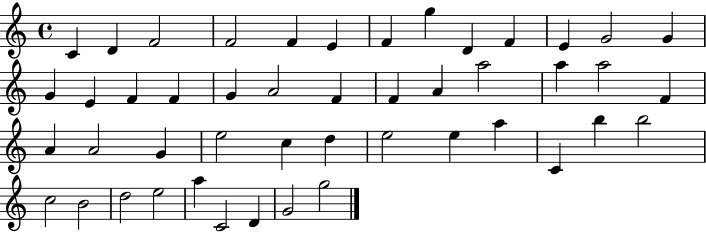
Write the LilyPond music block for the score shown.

{
  \clef treble
  \time 4/4
  \defaultTimeSignature
  \key c \major
  c'4 d'4 f'2 | f'2 f'4 e'4 | f'4 g''4 d'4 f'4 | e'4 g'2 g'4 | \break g'4 e'4 f'4 f'4 | g'4 a'2 f'4 | f'4 a'4 a''2 | a''4 a''2 f'4 | \break a'4 a'2 g'4 | e''2 c''4 d''4 | e''2 e''4 a''4 | c'4 b''4 b''2 | \break c''2 b'2 | d''2 e''2 | a''4 c'2 d'4 | g'2 g''2 | \break \bar "|."
}